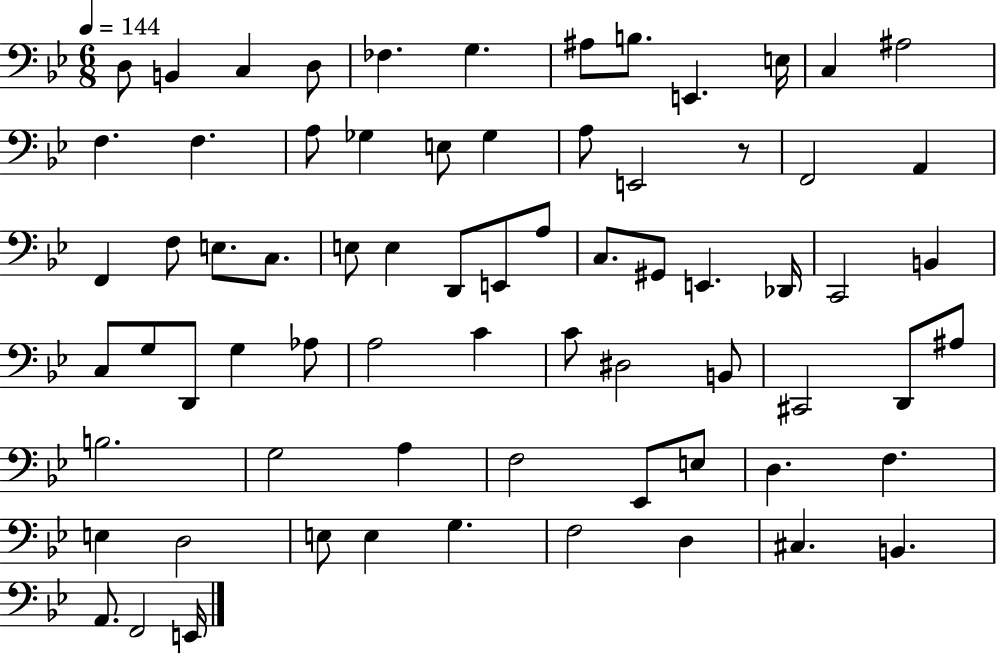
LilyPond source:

{
  \clef bass
  \numericTimeSignature
  \time 6/8
  \key bes \major
  \tempo 4 = 144
  d8 b,4 c4 d8 | fes4. g4. | ais8 b8. e,4. e16 | c4 ais2 | \break f4. f4. | a8 ges4 e8 ges4 | a8 e,2 r8 | f,2 a,4 | \break f,4 f8 e8. c8. | e8 e4 d,8 e,8 a8 | c8. gis,8 e,4. des,16 | c,2 b,4 | \break c8 g8 d,8 g4 aes8 | a2 c'4 | c'8 dis2 b,8 | cis,2 d,8 ais8 | \break b2. | g2 a4 | f2 ees,8 e8 | d4. f4. | \break e4 d2 | e8 e4 g4. | f2 d4 | cis4. b,4. | \break a,8. f,2 e,16 | \bar "|."
}